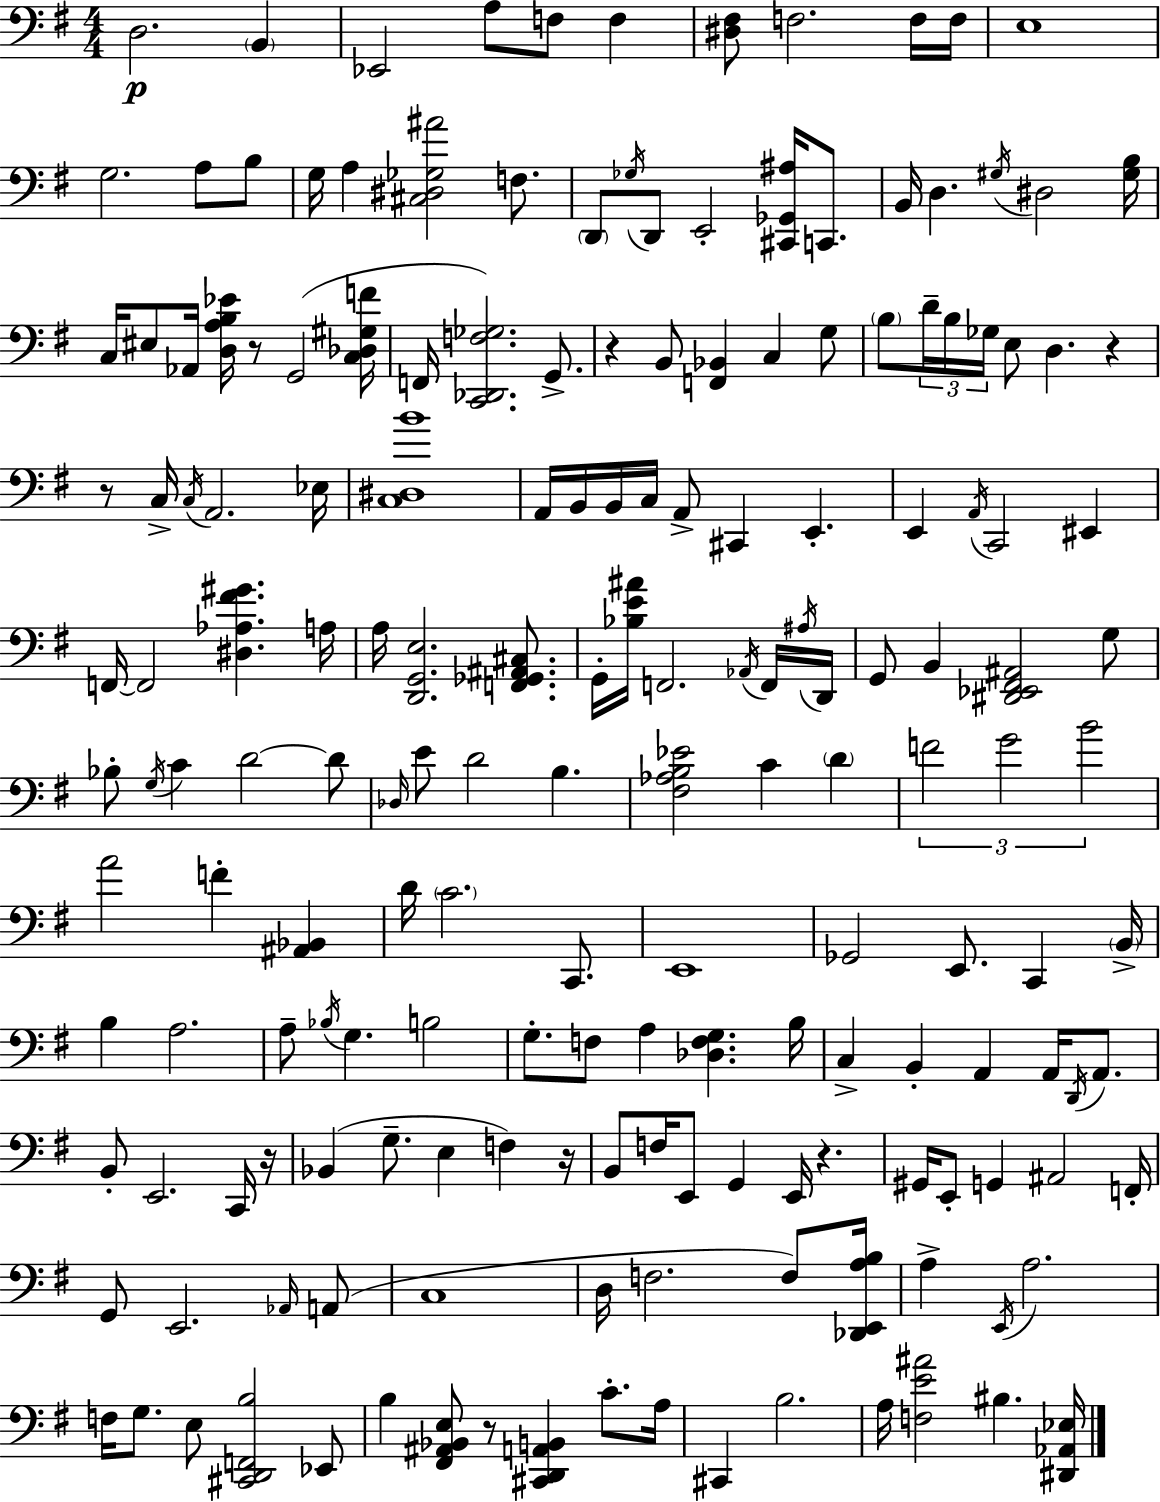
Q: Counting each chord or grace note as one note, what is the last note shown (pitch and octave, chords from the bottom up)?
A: [D#2,Ab2,Eb3]